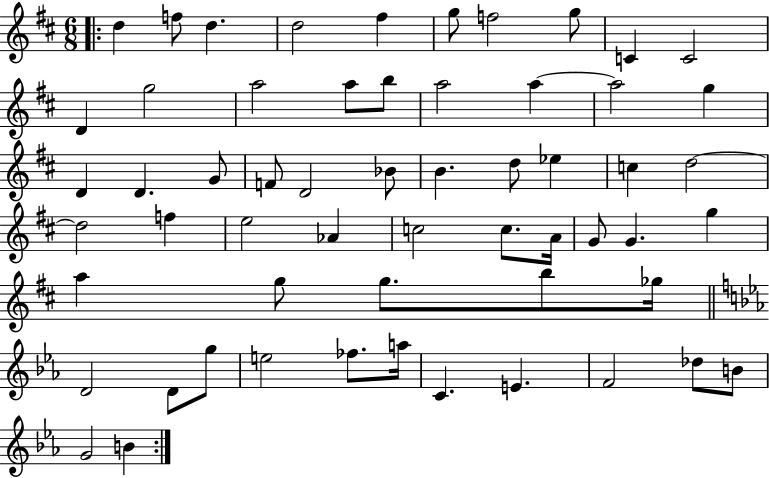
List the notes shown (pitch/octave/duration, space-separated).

D5/q F5/e D5/q. D5/h F#5/q G5/e F5/h G5/e C4/q C4/h D4/q G5/h A5/h A5/e B5/e A5/h A5/q A5/h G5/q D4/q D4/q. G4/e F4/e D4/h Bb4/e B4/q. D5/e Eb5/q C5/q D5/h D5/h F5/q E5/h Ab4/q C5/h C5/e. A4/s G4/e G4/q. G5/q A5/q G5/e G5/e. B5/e Gb5/s D4/h D4/e G5/e E5/h Fb5/e. A5/s C4/q. E4/q. F4/h Db5/e B4/e G4/h B4/q